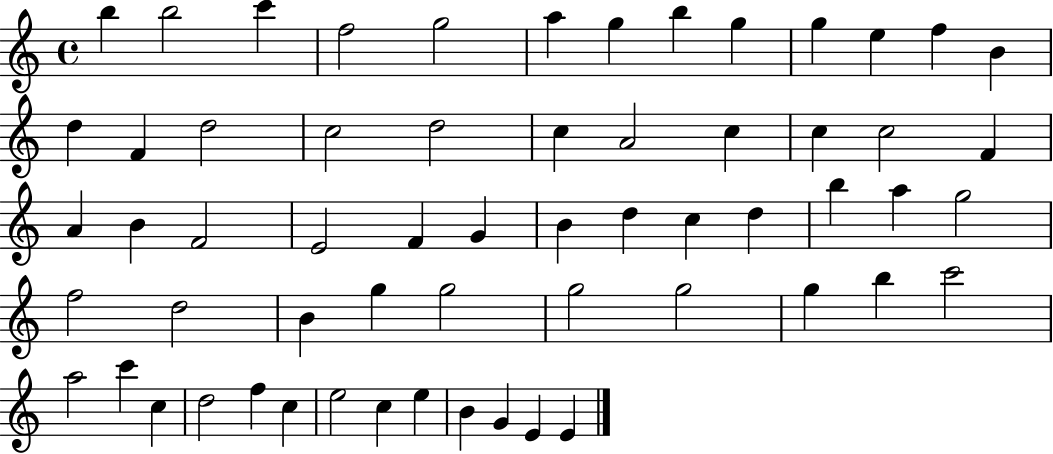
X:1
T:
M:C
L:1/8
K:C
b2 b4 c'2 | f4 g4 | a2 g2 b2 g2 | g2 e2 f2 B2 |
d2 F2 d4 | c4 d4 | c2 A4 c2 | c2 c4 F2 |
A2 B2 F4 | E4 F2 G2 | B2 d2 c2 d2 | b2 a2 g4 |
f4 d4 | B2 g2 g4 | g4 g4 | g2 b2 c'4 |
a4 c'2 c2 | d4 f2 c2 | e4 c2 e2 | B2 G2 E2 E2 |]